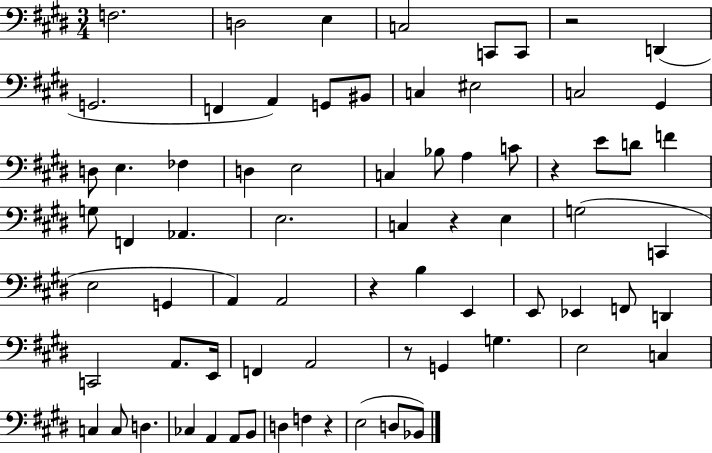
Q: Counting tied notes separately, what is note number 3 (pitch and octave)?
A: E3